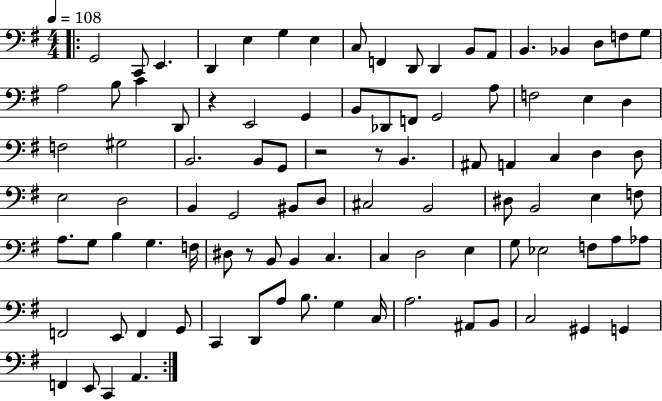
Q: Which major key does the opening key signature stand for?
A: G major